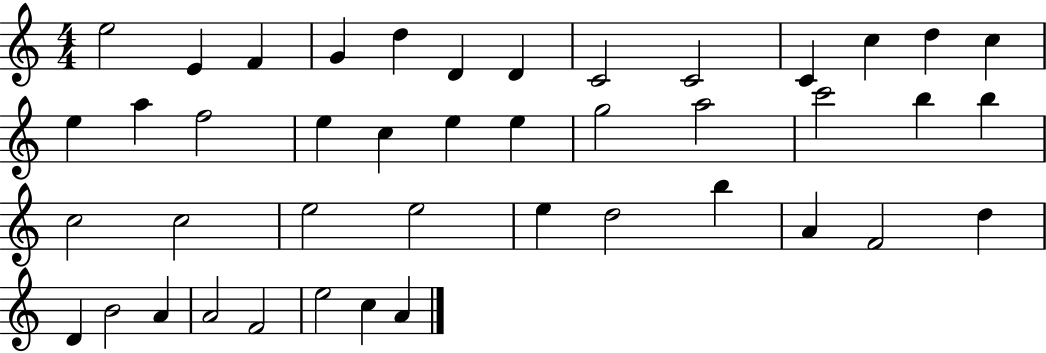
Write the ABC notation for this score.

X:1
T:
M:4/4
L:1/8
K:C
e4 E2 F2 | G2 d2 D2 D2 | C4 C4 | C2 c2 d2 c2 |
e2 a2 f4 | e2 c2 e2 e2 | g4 a4 | c'4 b2 b2 |
c4 c4 | e4 e4 | e2 d4 b2 | A2 F4 d2 |
D2 B4 A2 | A4 F4 | e4 c2 A2 |]